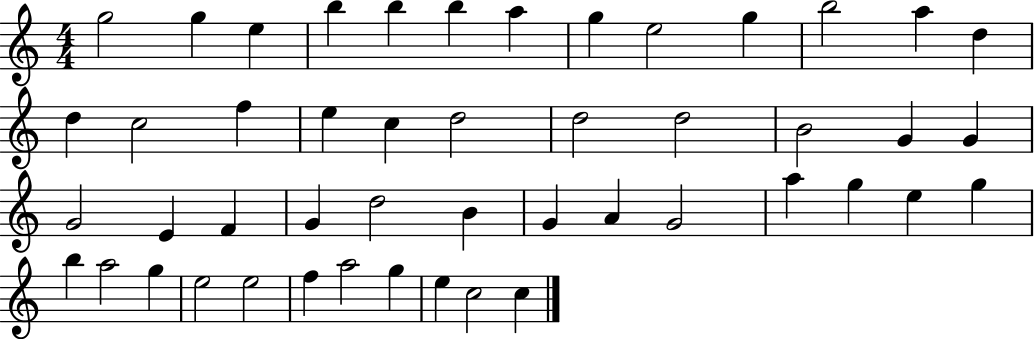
X:1
T:
M:4/4
L:1/8
K:C
g4 g2 e2 | b2 b2 b2 a2 | g2 e4 g2 | b4 a2 d2 |
d2 c4 f2 | e2 c2 d4 | d4 d4 | B4 G2 G2 |
G4 E2 F2 | G2 d4 B2 | G2 A2 G4 | a2 g2 e2 g2 |
b2 a4 g2 | e4 e4 | f2 a4 g2 | e2 c4 c2 |]